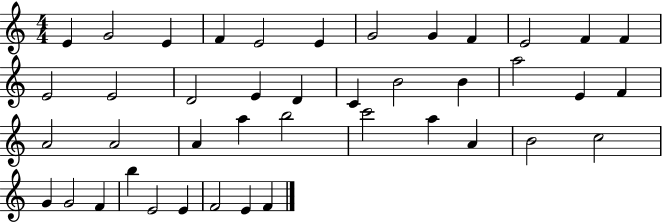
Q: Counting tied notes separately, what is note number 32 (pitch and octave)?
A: B4